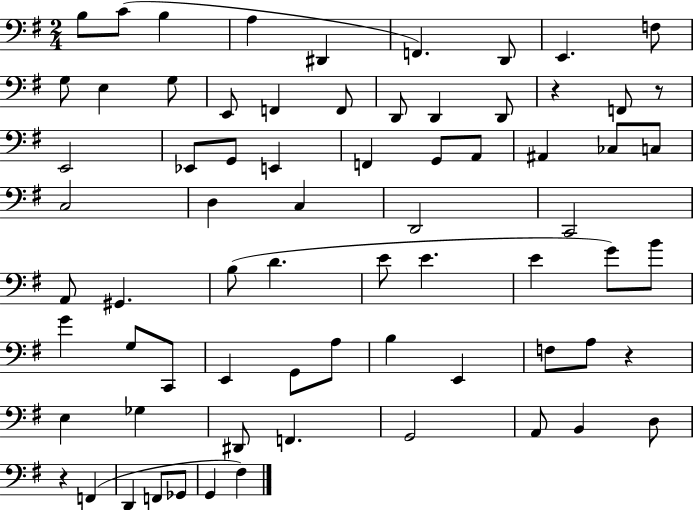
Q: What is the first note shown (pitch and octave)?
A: B3